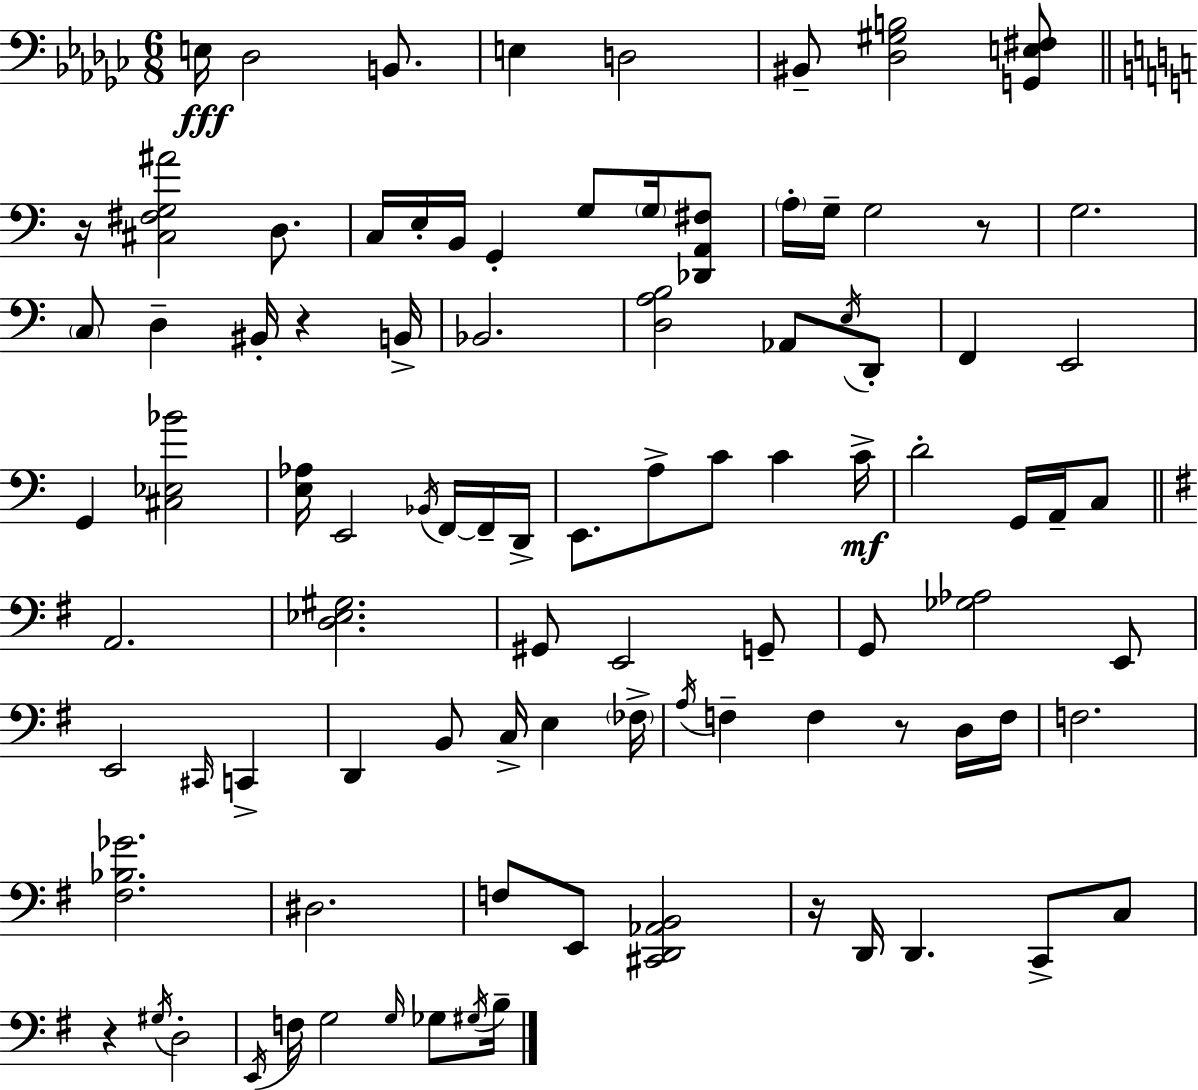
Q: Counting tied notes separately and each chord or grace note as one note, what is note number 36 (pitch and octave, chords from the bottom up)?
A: E2